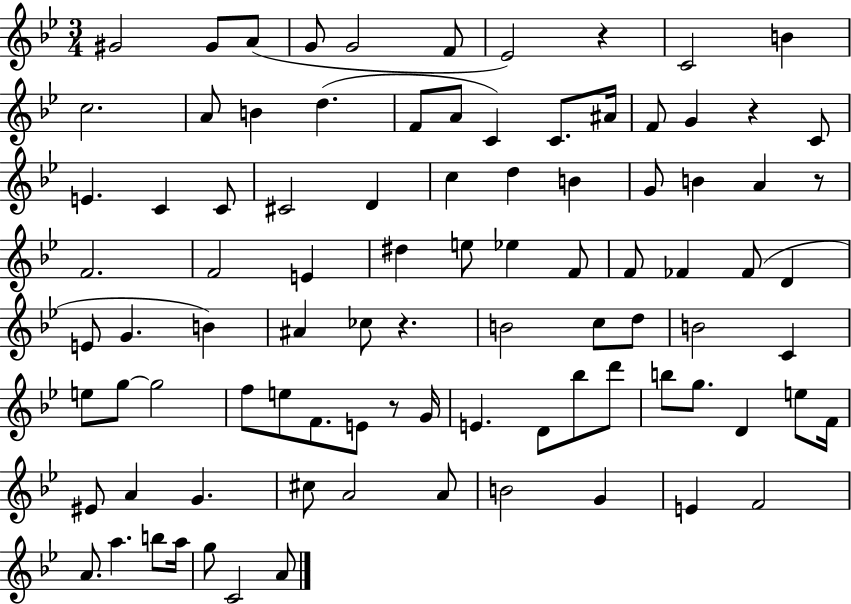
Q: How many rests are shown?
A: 5